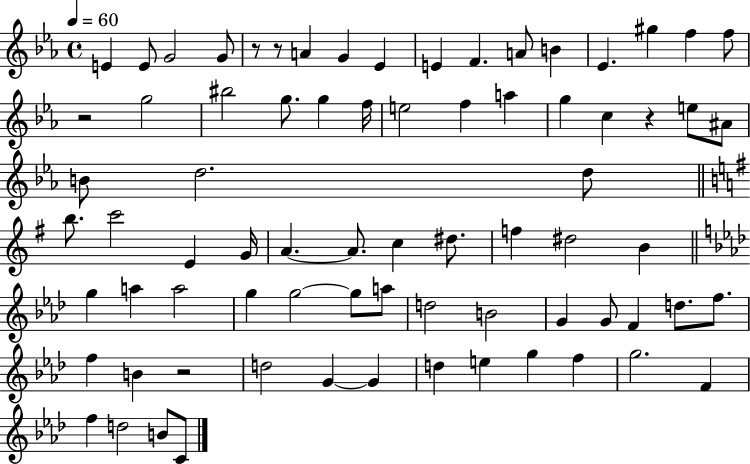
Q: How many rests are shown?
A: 5